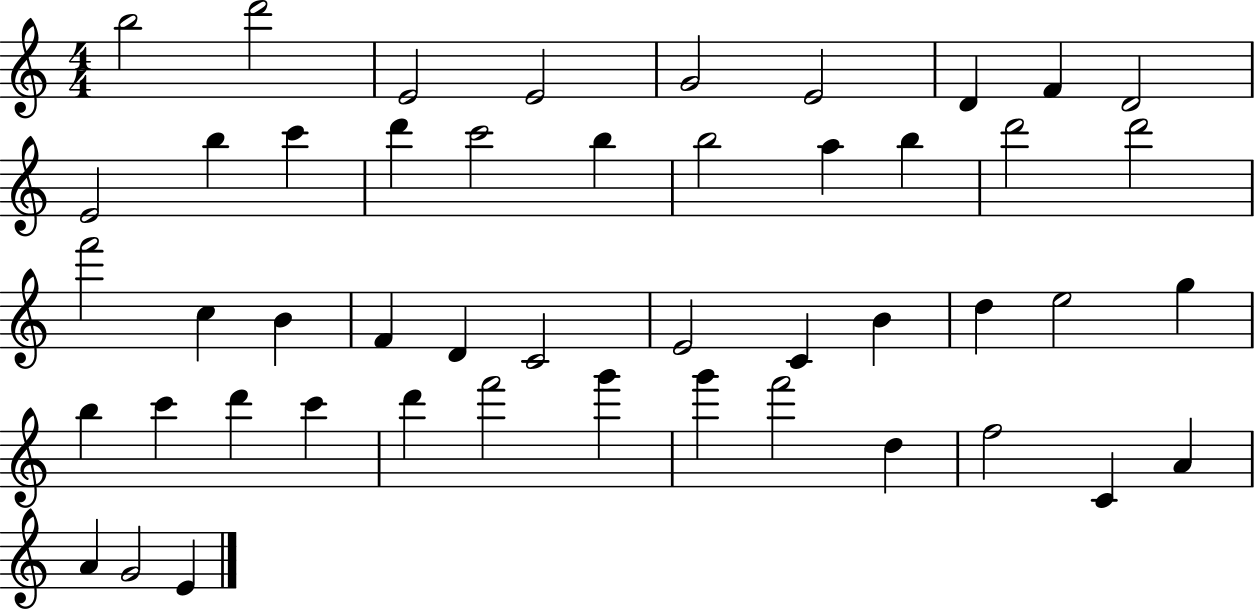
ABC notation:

X:1
T:
M:4/4
L:1/8
K:C
b4 d'4 | E4 E4 | G4 E4 | D2 F2 D4 |
E4 b2 c'2 | d'2 c'4 b2 | b4 a2 b2 | d'4 d'4 |
f'4 c2 B2 | F2 D2 C4 | E4 C2 B2 | d2 e4 g2 |
b2 c'2 d'2 c'2 | d'2 f'4 g'2 | g'2 f'4 d2 | f4 C2 A2 |
A2 G4 E2 |]